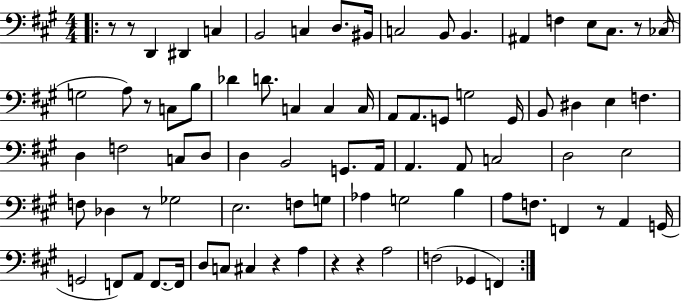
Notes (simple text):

R/e R/e D2/q D#2/q C3/q B2/h C3/q D3/e. B#2/s C3/h B2/e B2/q. A#2/q F3/q E3/e C#3/e. R/e Cb3/s G3/h A3/e R/e C3/e B3/e Db4/q D4/e. C3/q C3/q C3/s A2/e A2/e. G2/e G3/h G2/s B2/e D#3/q E3/q F3/q. D3/q F3/h C3/e D3/e D3/q B2/h G2/e. A2/s A2/q. A2/e C3/h D3/h E3/h F3/e Db3/q R/e Gb3/h E3/h. F3/e G3/e Ab3/q G3/h B3/q A3/e F3/e. F2/q R/e A2/q G2/s G2/h F2/e A2/e F2/e. F2/s D3/e C3/e C#3/q R/q A3/q R/q R/q A3/h F3/h Gb2/q F2/q